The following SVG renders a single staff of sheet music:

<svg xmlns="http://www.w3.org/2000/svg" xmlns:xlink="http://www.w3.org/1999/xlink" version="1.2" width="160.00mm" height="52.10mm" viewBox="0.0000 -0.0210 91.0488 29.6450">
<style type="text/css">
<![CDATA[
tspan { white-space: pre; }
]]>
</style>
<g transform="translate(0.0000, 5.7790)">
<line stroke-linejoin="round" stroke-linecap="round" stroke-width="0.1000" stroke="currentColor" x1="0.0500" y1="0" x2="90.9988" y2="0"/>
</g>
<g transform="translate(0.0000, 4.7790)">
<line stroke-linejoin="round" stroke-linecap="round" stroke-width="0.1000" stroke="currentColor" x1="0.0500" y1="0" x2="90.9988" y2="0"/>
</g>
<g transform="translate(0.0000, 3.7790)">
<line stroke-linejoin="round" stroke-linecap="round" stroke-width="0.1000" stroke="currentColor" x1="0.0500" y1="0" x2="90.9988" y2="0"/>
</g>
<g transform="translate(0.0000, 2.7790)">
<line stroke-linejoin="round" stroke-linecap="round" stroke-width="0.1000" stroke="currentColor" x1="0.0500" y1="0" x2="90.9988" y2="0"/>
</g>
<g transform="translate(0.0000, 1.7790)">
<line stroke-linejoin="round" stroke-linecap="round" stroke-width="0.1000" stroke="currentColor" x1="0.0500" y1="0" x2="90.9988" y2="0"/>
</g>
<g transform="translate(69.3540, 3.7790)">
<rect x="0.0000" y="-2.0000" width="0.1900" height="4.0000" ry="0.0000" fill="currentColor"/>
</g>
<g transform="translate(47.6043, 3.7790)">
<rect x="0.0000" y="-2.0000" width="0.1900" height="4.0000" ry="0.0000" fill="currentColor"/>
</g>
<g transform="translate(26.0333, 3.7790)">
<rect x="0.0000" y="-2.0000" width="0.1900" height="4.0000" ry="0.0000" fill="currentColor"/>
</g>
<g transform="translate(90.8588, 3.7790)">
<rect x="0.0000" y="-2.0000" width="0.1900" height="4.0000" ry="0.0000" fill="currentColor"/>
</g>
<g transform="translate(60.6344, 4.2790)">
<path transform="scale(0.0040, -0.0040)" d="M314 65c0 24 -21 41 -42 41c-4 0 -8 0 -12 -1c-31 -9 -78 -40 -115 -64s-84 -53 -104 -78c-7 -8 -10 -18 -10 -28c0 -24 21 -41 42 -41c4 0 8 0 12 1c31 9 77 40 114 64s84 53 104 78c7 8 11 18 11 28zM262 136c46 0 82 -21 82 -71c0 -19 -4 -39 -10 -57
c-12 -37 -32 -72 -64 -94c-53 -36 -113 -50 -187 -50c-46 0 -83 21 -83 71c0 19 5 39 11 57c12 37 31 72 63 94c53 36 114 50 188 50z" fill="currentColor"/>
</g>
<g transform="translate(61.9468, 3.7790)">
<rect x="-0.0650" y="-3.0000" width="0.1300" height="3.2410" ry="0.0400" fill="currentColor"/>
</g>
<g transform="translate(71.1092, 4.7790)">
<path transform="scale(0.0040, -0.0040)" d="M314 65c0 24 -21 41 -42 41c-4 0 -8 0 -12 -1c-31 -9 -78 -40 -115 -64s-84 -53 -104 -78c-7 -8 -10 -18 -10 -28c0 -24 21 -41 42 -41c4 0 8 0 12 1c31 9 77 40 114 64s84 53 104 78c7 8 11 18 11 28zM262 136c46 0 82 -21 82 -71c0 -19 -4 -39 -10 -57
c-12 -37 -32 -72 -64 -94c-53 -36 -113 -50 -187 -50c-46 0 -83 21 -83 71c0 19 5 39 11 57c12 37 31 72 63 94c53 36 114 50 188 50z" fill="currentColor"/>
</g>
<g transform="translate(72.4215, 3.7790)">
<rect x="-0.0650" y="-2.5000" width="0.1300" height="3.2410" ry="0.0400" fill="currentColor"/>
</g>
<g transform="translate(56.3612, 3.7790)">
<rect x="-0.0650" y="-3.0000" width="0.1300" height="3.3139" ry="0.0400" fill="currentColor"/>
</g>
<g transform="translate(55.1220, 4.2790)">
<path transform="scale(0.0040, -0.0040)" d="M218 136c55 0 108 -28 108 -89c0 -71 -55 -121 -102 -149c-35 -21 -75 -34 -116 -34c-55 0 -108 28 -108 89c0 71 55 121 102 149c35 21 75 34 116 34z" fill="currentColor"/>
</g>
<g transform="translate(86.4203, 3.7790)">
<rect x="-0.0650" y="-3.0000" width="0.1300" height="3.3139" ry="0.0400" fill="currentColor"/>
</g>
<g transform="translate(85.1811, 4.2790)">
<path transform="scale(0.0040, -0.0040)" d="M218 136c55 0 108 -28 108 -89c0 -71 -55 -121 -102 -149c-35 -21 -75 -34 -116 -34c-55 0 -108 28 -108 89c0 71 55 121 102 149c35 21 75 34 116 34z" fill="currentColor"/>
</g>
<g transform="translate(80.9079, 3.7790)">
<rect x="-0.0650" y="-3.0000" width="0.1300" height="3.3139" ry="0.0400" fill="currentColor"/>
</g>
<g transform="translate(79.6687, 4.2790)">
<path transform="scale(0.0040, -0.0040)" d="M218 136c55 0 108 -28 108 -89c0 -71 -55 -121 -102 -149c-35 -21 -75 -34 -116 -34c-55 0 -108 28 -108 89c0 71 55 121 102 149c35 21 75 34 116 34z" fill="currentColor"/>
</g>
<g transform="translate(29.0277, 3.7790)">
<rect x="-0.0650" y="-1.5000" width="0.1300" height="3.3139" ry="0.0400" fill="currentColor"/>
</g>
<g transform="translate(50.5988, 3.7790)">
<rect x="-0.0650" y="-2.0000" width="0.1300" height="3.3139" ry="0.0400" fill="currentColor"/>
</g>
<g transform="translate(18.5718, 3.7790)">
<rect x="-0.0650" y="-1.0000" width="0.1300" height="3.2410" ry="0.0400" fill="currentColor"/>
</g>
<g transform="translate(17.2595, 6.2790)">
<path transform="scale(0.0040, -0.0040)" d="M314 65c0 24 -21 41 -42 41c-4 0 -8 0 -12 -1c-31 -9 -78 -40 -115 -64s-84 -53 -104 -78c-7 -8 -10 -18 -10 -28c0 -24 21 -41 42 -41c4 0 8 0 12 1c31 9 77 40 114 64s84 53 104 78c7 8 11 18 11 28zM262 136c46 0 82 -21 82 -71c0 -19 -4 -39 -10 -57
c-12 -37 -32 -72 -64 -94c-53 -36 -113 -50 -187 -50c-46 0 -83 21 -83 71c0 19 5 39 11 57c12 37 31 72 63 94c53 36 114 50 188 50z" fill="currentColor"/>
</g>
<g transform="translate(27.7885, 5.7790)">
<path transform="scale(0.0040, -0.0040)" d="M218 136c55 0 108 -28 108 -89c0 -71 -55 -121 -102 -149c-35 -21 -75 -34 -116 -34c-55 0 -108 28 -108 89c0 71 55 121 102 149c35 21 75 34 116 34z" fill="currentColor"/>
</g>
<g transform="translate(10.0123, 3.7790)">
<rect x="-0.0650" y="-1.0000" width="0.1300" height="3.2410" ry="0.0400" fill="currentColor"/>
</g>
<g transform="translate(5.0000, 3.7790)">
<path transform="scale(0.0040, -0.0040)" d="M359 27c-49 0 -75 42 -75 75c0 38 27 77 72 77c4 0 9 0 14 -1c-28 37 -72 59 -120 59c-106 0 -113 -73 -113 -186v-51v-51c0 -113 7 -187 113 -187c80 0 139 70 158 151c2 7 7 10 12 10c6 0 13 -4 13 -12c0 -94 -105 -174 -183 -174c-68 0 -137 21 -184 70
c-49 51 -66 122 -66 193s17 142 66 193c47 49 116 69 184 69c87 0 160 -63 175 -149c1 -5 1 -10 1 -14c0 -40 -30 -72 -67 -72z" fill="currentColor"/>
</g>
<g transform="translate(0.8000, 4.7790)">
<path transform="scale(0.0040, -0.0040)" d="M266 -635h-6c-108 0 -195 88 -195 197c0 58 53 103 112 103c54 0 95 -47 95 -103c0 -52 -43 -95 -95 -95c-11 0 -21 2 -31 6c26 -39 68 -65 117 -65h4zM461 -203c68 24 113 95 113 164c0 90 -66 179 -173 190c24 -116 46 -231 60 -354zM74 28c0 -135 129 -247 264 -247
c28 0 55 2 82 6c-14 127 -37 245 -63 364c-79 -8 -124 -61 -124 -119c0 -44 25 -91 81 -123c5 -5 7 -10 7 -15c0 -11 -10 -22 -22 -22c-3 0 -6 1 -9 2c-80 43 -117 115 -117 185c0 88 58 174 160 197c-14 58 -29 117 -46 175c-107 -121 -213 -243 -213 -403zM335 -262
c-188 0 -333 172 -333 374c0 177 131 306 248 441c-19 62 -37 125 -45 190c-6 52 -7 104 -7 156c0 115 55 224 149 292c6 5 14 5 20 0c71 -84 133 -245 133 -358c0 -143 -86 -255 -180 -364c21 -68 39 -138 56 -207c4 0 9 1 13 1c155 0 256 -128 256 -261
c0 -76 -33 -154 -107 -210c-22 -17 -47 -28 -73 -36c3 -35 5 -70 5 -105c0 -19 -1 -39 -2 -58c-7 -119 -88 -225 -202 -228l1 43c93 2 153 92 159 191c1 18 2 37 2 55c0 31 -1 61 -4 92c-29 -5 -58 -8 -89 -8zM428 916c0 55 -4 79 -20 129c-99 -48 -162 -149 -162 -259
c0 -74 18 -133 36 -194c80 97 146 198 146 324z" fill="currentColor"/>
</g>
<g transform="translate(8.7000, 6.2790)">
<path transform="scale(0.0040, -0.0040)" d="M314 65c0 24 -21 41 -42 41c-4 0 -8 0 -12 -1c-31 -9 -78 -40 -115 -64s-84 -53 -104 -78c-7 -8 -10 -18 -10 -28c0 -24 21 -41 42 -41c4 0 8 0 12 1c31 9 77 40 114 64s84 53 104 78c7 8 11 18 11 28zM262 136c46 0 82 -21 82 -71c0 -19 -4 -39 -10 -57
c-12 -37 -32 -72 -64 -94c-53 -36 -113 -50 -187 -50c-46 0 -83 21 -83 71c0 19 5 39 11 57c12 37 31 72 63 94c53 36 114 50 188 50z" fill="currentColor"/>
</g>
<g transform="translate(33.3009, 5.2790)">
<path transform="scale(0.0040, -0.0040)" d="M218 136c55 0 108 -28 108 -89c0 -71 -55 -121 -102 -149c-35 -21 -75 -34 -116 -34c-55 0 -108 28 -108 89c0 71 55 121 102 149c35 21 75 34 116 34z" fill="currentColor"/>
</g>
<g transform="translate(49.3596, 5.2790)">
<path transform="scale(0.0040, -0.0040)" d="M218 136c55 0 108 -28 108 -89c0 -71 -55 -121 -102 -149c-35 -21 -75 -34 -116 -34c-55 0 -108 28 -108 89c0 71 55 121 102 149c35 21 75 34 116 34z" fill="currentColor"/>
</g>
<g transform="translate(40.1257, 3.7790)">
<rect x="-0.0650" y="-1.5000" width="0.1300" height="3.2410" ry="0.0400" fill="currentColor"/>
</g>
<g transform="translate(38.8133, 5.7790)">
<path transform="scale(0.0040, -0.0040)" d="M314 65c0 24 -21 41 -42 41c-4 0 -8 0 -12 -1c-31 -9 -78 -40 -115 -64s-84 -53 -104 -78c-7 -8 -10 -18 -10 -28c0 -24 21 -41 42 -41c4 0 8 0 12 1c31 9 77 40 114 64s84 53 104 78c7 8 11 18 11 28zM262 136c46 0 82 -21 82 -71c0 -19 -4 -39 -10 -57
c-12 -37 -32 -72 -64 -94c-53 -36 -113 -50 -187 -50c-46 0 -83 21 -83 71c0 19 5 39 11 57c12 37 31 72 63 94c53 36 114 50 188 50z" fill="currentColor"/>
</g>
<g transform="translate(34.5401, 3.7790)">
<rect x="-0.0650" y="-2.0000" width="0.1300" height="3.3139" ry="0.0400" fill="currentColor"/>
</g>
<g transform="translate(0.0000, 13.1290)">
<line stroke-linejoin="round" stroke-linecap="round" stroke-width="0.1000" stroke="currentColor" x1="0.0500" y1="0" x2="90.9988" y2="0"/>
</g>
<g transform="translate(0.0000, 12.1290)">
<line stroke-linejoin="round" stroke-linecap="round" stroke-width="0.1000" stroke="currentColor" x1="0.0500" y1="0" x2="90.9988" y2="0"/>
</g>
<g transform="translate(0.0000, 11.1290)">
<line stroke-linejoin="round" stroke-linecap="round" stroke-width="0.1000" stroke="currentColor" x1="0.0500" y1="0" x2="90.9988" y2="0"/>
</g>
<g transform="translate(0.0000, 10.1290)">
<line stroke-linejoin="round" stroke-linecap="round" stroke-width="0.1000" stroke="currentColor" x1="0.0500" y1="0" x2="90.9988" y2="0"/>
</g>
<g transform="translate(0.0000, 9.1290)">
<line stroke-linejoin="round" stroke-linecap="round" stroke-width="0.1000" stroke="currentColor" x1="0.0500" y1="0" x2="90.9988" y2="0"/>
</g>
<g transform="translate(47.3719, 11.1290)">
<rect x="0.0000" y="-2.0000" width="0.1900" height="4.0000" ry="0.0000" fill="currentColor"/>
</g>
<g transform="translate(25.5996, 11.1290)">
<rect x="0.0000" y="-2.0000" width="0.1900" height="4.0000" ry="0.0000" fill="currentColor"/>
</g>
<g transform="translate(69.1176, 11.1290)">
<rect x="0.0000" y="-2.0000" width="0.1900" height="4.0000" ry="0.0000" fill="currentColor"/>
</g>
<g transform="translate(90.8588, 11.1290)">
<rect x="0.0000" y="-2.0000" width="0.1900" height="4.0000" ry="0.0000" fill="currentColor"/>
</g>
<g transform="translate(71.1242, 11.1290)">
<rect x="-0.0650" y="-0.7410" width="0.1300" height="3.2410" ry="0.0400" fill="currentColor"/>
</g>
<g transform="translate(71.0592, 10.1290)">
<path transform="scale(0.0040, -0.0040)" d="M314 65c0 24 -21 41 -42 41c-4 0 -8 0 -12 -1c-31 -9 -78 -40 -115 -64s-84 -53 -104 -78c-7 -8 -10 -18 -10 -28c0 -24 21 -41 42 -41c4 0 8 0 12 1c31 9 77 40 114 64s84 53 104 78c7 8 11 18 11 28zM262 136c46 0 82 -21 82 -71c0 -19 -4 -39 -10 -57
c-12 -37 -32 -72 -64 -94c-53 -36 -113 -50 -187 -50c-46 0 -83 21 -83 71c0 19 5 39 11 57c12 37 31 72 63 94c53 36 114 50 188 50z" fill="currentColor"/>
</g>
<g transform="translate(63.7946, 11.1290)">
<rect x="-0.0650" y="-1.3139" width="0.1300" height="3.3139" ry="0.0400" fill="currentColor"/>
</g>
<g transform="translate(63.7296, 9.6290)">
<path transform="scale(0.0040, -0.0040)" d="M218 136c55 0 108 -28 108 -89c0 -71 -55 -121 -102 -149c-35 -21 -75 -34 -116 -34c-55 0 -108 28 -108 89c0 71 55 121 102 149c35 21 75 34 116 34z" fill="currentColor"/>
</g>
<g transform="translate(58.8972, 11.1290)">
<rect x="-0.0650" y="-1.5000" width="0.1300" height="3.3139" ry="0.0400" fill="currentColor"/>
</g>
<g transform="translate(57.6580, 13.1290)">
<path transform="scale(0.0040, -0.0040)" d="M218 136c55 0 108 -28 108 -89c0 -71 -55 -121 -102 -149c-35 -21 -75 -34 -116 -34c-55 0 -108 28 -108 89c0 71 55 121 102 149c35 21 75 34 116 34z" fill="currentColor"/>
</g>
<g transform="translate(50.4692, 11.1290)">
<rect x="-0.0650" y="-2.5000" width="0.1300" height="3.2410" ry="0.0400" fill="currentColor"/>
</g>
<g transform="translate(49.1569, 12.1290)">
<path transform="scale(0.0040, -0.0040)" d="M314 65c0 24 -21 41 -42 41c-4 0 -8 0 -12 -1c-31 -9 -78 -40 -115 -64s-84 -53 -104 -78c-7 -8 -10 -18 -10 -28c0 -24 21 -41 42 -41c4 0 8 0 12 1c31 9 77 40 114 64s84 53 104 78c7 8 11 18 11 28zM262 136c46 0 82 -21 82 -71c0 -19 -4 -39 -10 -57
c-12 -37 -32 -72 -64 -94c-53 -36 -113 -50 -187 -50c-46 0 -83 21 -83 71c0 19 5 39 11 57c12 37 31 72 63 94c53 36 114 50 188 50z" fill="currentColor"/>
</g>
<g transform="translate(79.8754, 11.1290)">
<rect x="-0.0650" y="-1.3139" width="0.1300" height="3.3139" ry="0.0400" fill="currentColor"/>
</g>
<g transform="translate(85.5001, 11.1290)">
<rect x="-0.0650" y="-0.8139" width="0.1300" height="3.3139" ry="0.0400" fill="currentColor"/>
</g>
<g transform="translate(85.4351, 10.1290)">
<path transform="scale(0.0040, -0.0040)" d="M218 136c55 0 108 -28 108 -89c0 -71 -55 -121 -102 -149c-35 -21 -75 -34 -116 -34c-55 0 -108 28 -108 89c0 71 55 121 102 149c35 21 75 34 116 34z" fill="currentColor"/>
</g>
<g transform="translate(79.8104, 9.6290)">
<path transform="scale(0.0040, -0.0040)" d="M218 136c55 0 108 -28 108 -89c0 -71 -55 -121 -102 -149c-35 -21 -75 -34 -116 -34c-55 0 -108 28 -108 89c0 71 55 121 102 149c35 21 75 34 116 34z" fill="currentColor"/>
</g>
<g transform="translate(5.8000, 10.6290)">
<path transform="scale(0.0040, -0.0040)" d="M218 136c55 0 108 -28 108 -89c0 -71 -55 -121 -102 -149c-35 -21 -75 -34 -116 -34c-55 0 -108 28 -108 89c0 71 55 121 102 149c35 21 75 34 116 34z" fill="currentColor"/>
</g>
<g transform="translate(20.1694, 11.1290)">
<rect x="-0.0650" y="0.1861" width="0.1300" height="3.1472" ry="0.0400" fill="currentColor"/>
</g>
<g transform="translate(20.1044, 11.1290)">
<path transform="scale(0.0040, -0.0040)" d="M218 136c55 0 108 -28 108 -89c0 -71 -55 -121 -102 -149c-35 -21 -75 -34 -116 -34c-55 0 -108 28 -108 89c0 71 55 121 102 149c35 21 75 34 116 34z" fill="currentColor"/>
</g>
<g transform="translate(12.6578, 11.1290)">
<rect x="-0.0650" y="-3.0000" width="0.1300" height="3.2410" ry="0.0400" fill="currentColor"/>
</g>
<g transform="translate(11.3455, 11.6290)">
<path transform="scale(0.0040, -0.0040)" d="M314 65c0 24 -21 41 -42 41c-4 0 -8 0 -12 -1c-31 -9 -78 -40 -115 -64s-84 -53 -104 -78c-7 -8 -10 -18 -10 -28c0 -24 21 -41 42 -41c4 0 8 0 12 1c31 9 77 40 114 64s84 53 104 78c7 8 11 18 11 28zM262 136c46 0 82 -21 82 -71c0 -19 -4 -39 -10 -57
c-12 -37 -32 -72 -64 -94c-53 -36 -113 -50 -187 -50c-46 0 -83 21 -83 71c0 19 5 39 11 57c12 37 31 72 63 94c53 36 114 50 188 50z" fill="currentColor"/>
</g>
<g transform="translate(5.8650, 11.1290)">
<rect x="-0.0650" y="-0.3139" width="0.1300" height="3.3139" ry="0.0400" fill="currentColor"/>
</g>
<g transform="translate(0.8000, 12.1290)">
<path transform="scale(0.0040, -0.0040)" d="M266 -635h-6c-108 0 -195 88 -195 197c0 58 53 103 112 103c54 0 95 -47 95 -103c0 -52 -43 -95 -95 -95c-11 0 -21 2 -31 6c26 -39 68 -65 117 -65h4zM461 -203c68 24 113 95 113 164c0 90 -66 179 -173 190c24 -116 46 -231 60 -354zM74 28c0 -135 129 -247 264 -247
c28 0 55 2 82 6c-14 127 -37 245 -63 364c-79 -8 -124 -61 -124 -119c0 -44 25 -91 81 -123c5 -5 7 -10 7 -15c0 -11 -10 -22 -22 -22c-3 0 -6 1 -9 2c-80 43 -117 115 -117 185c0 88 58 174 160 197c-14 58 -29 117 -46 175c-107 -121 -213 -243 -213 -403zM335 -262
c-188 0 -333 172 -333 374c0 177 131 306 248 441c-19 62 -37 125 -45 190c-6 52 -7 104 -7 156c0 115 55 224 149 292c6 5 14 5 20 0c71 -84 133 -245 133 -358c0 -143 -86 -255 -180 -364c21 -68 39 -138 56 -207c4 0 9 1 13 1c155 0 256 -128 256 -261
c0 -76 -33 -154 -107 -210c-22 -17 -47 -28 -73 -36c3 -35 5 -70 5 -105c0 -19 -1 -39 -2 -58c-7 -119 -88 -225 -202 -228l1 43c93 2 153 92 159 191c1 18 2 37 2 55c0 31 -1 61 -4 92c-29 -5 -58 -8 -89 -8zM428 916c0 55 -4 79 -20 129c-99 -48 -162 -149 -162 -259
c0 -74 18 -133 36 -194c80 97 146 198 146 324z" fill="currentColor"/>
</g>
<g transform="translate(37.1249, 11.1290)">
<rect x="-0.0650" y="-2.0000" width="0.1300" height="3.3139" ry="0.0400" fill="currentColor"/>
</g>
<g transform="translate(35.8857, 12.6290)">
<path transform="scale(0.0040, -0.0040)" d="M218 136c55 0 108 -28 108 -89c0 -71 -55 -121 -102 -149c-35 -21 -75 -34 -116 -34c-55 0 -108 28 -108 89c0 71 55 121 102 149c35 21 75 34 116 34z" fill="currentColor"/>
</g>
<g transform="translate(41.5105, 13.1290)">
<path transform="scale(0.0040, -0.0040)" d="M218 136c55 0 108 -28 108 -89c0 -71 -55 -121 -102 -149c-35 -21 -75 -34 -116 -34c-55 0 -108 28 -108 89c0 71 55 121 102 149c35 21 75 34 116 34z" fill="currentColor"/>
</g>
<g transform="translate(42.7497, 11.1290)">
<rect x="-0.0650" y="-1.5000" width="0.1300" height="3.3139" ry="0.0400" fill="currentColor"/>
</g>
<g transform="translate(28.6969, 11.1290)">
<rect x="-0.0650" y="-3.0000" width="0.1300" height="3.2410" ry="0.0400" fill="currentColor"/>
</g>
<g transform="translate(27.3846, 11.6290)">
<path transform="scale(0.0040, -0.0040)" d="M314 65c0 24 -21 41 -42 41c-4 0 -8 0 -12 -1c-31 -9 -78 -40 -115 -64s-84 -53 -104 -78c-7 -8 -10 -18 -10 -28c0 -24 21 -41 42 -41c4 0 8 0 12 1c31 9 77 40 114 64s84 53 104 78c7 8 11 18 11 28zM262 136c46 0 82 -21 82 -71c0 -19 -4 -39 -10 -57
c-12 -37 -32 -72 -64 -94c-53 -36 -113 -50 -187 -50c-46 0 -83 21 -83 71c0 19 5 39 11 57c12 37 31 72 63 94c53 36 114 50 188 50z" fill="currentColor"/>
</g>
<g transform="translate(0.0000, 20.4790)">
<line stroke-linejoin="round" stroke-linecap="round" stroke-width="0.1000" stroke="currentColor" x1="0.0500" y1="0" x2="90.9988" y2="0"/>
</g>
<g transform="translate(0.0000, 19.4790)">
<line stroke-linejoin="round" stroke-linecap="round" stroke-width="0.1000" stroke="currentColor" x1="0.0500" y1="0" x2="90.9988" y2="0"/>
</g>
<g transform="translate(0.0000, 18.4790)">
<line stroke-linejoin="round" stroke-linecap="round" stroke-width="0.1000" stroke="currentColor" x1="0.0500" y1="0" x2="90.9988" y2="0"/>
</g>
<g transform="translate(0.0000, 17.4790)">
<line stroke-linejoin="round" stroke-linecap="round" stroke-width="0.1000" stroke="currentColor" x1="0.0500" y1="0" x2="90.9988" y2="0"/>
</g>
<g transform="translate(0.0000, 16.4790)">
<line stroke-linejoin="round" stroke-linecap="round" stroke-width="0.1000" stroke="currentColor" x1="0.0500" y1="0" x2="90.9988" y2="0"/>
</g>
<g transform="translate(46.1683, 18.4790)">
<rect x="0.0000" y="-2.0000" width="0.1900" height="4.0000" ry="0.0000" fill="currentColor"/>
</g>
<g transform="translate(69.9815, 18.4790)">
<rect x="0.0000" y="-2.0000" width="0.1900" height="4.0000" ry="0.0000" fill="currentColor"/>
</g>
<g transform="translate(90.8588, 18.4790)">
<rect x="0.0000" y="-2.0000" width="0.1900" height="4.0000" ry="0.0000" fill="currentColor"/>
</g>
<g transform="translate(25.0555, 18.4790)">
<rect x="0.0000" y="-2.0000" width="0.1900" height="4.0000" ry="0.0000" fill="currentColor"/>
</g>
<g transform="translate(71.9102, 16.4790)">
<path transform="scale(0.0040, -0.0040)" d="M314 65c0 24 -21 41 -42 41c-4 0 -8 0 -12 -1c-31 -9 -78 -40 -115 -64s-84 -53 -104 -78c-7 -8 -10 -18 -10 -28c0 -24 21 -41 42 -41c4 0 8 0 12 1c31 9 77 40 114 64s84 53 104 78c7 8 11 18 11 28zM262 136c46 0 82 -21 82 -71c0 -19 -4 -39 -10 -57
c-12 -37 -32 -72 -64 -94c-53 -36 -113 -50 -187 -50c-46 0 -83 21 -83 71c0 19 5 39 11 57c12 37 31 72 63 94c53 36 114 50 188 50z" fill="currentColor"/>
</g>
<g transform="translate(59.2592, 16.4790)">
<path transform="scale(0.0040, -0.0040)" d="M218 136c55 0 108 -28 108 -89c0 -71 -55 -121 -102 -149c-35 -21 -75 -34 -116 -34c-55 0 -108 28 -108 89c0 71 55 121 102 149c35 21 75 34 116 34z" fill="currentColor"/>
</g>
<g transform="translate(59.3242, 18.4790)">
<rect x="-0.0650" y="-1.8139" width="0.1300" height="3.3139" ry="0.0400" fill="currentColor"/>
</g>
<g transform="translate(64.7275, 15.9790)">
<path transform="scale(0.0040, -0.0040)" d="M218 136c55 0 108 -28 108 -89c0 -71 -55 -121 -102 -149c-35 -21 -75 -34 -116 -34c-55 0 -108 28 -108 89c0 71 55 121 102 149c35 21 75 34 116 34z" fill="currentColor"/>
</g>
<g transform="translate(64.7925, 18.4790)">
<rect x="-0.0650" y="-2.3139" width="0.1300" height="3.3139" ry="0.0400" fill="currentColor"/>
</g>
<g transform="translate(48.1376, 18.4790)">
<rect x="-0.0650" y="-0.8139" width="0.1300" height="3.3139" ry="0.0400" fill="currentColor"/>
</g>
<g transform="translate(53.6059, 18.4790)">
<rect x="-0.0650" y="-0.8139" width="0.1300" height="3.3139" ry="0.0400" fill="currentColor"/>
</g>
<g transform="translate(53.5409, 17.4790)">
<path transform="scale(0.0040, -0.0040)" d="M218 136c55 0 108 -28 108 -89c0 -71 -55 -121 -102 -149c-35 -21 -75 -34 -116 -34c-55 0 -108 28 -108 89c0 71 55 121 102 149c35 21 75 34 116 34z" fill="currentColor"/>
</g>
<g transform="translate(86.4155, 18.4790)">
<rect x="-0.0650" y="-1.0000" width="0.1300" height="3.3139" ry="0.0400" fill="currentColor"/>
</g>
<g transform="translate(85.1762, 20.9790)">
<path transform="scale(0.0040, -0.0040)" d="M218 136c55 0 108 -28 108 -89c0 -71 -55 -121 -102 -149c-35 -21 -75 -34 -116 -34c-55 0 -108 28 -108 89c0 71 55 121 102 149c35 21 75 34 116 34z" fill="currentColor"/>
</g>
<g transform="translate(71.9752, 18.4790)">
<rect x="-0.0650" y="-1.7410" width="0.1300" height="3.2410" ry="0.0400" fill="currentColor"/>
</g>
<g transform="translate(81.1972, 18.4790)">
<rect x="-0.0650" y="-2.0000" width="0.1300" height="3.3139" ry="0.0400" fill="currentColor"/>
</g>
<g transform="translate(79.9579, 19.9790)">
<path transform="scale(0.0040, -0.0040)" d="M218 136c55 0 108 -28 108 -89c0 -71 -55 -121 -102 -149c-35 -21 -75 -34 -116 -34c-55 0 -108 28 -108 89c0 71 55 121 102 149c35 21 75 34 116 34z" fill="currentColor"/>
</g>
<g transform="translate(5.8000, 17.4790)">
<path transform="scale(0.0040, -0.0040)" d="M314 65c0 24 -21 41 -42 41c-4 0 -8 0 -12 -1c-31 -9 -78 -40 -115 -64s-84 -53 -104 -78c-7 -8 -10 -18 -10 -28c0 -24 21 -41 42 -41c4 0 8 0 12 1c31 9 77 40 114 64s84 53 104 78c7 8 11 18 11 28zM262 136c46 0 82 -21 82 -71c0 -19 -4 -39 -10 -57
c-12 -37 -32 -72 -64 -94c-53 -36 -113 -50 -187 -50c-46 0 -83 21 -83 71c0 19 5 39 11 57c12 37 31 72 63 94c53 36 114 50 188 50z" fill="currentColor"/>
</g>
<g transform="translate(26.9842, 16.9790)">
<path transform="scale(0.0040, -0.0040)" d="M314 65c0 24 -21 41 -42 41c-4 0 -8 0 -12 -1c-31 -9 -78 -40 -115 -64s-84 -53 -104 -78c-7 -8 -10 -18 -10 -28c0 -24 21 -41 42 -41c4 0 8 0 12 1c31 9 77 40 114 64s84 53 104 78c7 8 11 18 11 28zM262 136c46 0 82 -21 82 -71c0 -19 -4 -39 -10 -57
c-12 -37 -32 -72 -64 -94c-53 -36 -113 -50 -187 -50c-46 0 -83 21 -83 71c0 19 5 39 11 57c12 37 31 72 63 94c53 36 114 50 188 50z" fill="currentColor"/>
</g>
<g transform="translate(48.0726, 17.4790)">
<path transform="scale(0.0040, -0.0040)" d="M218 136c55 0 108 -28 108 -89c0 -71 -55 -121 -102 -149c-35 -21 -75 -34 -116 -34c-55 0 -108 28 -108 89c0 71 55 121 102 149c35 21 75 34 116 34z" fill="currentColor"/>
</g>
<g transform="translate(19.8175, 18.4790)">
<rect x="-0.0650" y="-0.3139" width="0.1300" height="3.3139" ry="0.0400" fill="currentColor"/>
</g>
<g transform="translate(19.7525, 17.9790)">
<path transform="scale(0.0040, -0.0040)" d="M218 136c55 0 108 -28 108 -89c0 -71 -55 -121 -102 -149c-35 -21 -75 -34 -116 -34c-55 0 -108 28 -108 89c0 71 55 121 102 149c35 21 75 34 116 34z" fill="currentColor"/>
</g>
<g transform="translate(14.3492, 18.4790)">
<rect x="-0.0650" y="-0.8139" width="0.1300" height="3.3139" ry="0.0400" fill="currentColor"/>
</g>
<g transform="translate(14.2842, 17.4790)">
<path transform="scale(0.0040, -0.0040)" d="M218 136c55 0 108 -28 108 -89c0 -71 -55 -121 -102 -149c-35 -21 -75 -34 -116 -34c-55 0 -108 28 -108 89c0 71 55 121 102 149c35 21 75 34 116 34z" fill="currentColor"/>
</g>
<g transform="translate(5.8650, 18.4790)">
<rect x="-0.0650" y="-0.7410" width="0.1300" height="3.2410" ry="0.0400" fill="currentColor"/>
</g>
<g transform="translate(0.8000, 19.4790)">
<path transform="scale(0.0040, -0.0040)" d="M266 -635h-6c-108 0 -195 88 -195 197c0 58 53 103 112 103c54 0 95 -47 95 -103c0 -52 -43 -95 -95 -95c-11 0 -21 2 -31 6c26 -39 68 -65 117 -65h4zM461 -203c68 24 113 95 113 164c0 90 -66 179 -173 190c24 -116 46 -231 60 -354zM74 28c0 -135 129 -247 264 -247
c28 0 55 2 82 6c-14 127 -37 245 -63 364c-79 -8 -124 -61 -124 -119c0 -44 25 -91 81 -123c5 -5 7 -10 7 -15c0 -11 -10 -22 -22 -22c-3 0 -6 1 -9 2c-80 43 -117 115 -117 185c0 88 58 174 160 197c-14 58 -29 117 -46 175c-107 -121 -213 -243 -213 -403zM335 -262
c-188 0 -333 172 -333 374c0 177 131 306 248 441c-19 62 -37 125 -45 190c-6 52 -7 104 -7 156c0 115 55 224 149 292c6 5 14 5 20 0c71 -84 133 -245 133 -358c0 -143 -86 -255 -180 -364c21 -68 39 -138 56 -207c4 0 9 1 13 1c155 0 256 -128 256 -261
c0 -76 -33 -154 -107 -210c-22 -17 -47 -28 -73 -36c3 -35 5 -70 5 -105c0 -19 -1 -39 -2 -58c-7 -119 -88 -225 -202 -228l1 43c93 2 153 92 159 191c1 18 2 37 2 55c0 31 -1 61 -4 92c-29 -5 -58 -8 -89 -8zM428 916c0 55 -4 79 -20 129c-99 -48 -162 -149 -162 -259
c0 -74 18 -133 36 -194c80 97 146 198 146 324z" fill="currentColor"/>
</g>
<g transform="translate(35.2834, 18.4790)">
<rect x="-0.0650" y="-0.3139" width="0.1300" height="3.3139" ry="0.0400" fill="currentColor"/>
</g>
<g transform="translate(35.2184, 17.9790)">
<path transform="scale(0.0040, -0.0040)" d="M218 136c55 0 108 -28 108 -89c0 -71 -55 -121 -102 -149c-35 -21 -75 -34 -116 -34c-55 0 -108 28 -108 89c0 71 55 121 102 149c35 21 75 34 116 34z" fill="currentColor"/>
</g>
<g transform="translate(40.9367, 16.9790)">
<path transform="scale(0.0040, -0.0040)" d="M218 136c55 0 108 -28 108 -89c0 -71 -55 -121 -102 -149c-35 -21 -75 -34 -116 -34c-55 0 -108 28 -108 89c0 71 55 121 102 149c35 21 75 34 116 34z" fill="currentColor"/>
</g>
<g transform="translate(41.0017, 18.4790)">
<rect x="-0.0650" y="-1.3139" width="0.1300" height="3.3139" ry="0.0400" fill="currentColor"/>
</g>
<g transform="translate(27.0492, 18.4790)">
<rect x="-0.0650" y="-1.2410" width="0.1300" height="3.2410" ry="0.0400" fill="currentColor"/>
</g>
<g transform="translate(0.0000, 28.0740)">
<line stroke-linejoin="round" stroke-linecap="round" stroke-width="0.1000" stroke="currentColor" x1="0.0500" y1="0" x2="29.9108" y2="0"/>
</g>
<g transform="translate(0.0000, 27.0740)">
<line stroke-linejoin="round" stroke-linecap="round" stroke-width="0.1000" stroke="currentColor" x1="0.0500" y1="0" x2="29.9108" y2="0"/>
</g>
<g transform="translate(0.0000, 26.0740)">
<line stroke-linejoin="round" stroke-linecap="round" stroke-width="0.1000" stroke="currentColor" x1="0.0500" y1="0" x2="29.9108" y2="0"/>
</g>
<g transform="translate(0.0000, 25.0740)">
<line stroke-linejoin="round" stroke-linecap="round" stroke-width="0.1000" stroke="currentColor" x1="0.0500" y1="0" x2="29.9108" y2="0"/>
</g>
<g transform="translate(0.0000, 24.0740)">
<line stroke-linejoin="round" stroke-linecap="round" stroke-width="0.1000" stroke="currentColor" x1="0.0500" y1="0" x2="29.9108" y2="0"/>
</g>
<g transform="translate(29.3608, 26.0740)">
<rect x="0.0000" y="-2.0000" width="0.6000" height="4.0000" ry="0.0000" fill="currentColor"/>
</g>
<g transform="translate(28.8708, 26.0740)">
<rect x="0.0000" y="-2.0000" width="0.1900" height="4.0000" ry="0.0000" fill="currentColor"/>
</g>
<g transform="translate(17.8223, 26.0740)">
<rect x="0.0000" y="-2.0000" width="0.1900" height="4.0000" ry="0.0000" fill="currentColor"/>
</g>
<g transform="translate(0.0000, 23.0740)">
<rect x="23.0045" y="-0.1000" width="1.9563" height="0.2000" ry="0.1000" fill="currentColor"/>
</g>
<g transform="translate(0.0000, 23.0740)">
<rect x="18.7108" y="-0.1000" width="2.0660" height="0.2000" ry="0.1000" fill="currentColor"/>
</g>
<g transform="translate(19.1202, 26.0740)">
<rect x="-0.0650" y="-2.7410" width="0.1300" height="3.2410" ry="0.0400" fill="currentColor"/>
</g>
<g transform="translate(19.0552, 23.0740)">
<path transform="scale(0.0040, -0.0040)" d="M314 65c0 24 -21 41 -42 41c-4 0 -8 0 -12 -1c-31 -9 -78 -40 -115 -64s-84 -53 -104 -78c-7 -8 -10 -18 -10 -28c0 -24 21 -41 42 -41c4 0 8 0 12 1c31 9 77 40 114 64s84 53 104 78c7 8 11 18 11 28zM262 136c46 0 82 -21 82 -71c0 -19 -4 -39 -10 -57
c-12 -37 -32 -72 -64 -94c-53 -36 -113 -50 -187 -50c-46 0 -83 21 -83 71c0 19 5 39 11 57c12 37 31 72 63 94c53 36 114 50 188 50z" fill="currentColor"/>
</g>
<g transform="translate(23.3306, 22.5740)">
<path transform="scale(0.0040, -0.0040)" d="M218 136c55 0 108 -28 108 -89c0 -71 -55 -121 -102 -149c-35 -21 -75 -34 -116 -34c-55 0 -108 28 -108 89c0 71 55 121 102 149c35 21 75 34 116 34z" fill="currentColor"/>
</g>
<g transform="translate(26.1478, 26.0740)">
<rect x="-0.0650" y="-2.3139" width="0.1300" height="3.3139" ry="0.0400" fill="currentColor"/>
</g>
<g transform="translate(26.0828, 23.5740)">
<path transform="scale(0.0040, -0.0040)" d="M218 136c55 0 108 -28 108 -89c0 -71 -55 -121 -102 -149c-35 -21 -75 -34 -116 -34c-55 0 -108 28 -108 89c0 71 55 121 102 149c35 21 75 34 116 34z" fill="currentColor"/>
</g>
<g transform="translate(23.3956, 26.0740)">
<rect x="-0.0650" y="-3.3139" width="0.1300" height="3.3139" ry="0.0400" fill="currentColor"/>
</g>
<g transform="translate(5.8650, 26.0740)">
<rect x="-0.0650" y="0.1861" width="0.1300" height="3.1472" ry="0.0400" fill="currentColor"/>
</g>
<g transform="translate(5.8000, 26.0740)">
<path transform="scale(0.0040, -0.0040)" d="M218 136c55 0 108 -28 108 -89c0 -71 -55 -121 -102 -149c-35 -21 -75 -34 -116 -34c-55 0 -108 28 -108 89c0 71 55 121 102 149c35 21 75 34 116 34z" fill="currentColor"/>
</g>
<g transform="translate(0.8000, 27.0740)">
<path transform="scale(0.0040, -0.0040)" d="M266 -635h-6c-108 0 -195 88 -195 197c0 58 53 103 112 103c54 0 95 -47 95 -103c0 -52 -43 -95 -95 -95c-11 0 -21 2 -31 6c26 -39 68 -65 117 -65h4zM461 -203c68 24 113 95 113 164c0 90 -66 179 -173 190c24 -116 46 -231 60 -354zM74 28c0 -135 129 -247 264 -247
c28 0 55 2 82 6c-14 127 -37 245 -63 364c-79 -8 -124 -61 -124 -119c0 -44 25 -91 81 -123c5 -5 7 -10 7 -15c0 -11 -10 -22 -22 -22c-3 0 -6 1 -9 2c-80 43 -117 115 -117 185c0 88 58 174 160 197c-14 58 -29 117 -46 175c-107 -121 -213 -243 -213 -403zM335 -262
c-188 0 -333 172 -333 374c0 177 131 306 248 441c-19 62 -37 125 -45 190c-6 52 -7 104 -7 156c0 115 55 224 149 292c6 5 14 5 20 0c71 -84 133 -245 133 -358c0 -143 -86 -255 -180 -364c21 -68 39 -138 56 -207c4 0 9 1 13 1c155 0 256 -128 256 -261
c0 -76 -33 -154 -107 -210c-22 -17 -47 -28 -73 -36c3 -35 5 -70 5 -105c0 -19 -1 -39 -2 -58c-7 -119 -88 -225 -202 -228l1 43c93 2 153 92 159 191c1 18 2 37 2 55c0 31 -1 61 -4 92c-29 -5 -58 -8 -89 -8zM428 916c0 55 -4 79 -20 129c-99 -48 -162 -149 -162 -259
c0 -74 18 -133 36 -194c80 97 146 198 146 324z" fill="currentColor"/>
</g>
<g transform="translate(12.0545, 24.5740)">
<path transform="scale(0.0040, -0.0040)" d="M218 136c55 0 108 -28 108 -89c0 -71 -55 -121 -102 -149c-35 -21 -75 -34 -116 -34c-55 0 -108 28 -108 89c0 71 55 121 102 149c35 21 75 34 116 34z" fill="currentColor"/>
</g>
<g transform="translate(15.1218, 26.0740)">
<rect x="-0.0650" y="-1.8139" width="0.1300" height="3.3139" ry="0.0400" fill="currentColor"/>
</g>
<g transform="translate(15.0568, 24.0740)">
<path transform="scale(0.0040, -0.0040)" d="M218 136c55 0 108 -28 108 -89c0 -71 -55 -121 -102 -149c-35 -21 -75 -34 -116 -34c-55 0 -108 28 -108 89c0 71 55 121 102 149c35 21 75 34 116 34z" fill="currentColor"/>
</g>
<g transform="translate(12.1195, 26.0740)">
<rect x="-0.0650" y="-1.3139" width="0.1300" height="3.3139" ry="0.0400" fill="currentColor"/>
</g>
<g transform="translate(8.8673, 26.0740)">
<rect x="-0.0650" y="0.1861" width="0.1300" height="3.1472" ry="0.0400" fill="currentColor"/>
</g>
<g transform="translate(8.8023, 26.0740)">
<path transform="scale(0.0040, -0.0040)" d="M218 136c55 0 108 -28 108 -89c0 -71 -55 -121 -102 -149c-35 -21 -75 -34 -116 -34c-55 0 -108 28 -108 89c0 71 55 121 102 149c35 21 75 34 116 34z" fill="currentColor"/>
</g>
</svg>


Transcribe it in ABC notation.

X:1
T:
M:C
L:1/8
K:C
D4 D4 | E2 F2 E4 | F2 A2 A4 | G4 A2 A2 |
c2 A4 B2 | A4 F2 E2 | G4 E2 e2 | d4 e2 d2 |
d4 d2 c2 | e4 c2 e2 | d2 d2 f2 g2 | f4 F2 D2 |
B2 B2 e2 f2 | a4 b2 g2 |]